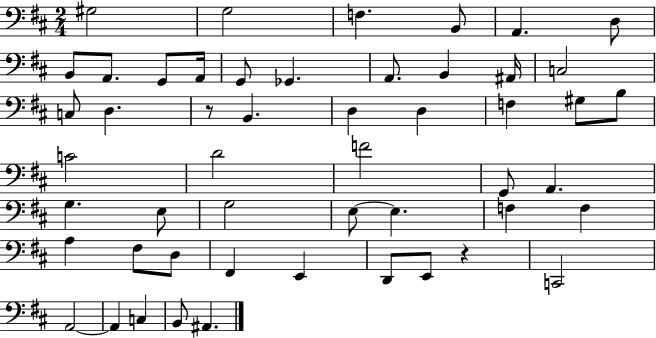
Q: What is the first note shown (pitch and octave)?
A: G#3